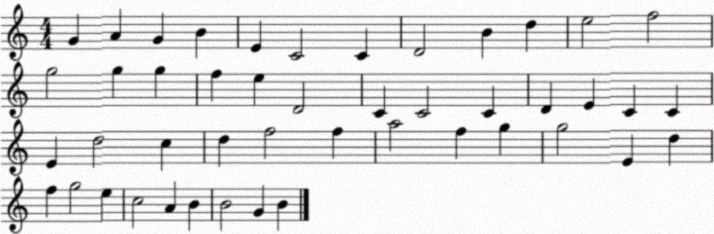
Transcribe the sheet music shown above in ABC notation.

X:1
T:
M:4/4
L:1/8
K:C
G2 A2 G2 B2 | E2 C4 C2 | D4 B2 d2 | e4 f4 |
g4 g2 g2 | f2 e2 D4 | C2 C4 C2 | D2 E2 C2 C2 |
E2 d4 c2 | d2 f4 f2 | a4 f2 g2 | g4 E2 d2 |
f2 g4 e2 | c4 A2 B2 | B4 G2 B2 |]